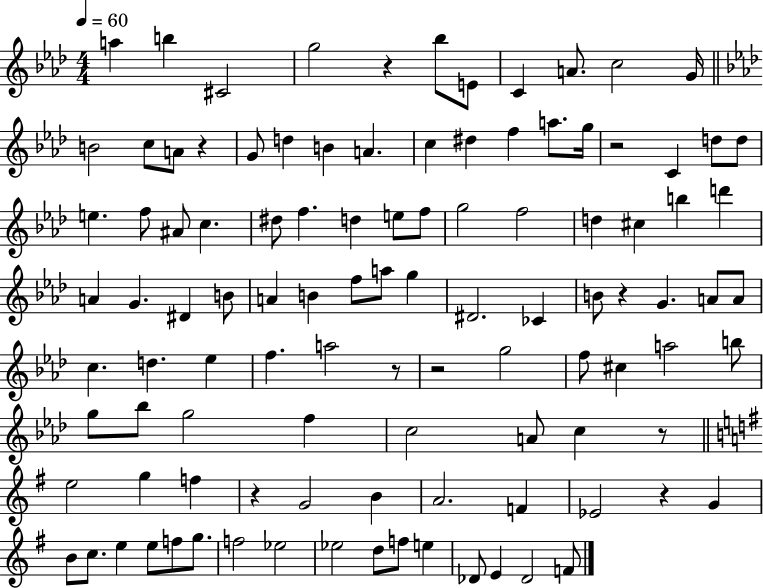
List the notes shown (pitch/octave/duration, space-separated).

A5/q B5/q C#4/h G5/h R/q Bb5/e E4/e C4/q A4/e. C5/h G4/s B4/h C5/e A4/e R/q G4/e D5/q B4/q A4/q. C5/q D#5/q F5/q A5/e. G5/s R/h C4/q D5/e D5/e E5/q. F5/e A#4/e C5/q. D#5/e F5/q. D5/q E5/e F5/e G5/h F5/h D5/q C#5/q B5/q D6/q A4/q G4/q. D#4/q B4/e A4/q B4/q F5/e A5/e G5/q D#4/h. Cb4/q B4/e R/q G4/q. A4/e A4/e C5/q. D5/q. Eb5/q F5/q. A5/h R/e R/h G5/h F5/e C#5/q A5/h B5/e G5/e Bb5/e G5/h F5/q C5/h A4/e C5/q R/e E5/h G5/q F5/q R/q G4/h B4/q A4/h. F4/q Eb4/h R/q G4/q B4/e C5/e. E5/q E5/e F5/e G5/e. F5/h Eb5/h Eb5/h D5/e F5/e E5/q Db4/e E4/q Db4/h F4/e